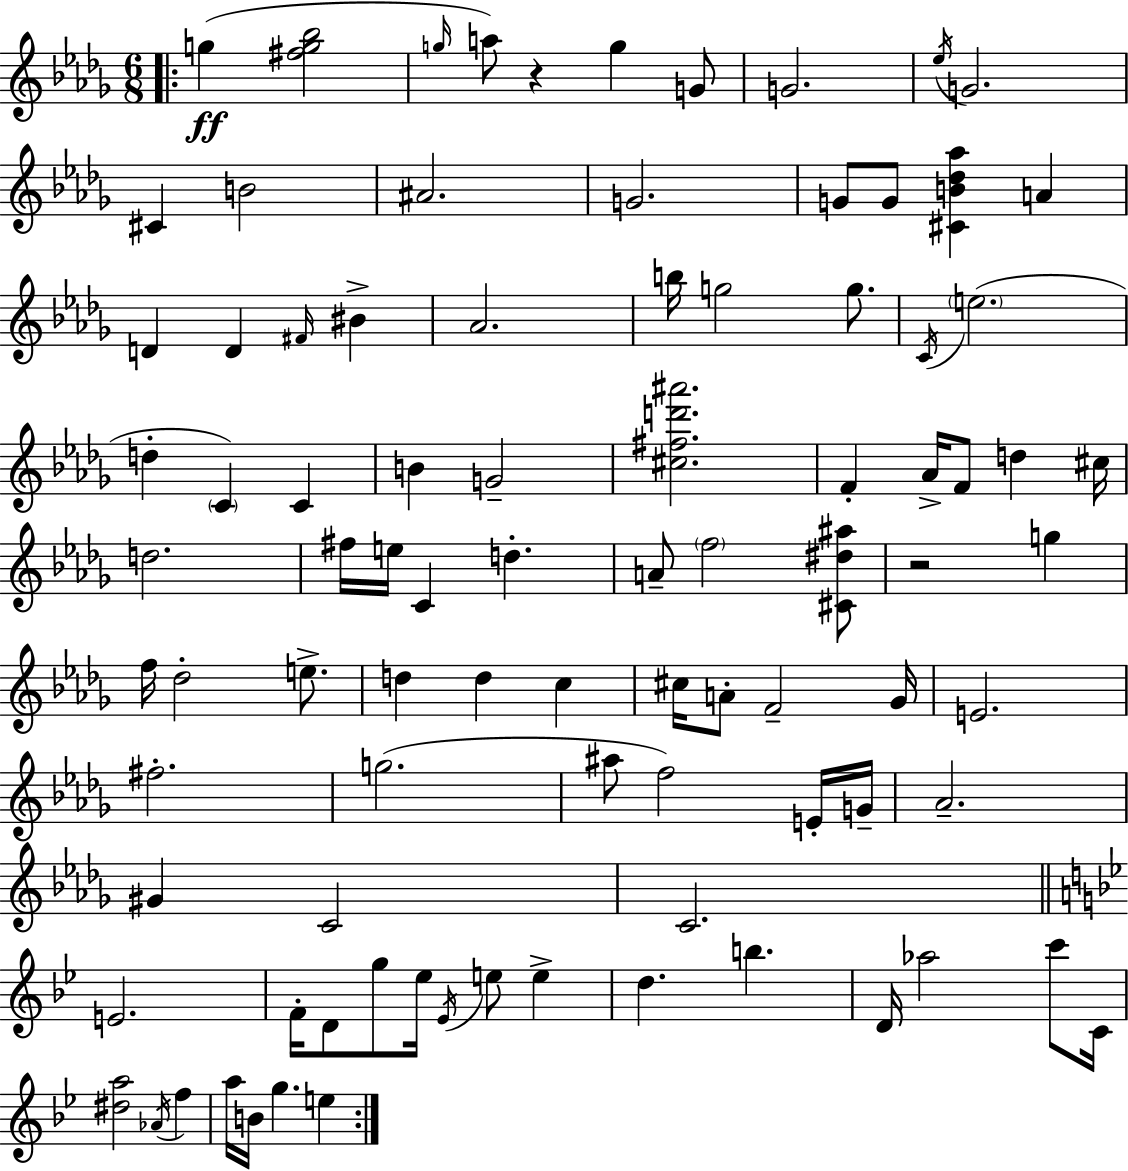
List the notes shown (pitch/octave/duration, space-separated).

G5/q [F#5,G5,Bb5]/h {G5/s} A5/e R/q G5/q G4/e G4/h. {Eb5/s} G4/h. C#4/q B4/h A#4/h. G4/h. G4/e G4/e [C#4,B4,Db5,Ab5]/q A4/q D4/q D4/q {F#4/s} B#4/q Ab4/h. B5/s G5/h G5/e. {C4/s} E5/h. D5/q C4/q C4/q B4/q G4/h [C#5,F#5,D6,A#6]/h. F4/q Ab4/s F4/e D5/q C#5/s D5/h. F#5/s E5/s C4/q D5/q. A4/e F5/h [C#4,D#5,A#5]/e R/h G5/q F5/s Db5/h E5/e. D5/q D5/q C5/q C#5/s A4/e F4/h Gb4/s E4/h. F#5/h. G5/h. A#5/e F5/h E4/s G4/s Ab4/h. G#4/q C4/h C4/h. E4/h. F4/s D4/e G5/e Eb5/s {Eb4/s} E5/e E5/q D5/q. B5/q. D4/s Ab5/h C6/e C4/s [D#5,A5]/h {Ab4/s} F5/q A5/s B4/s G5/q. E5/q